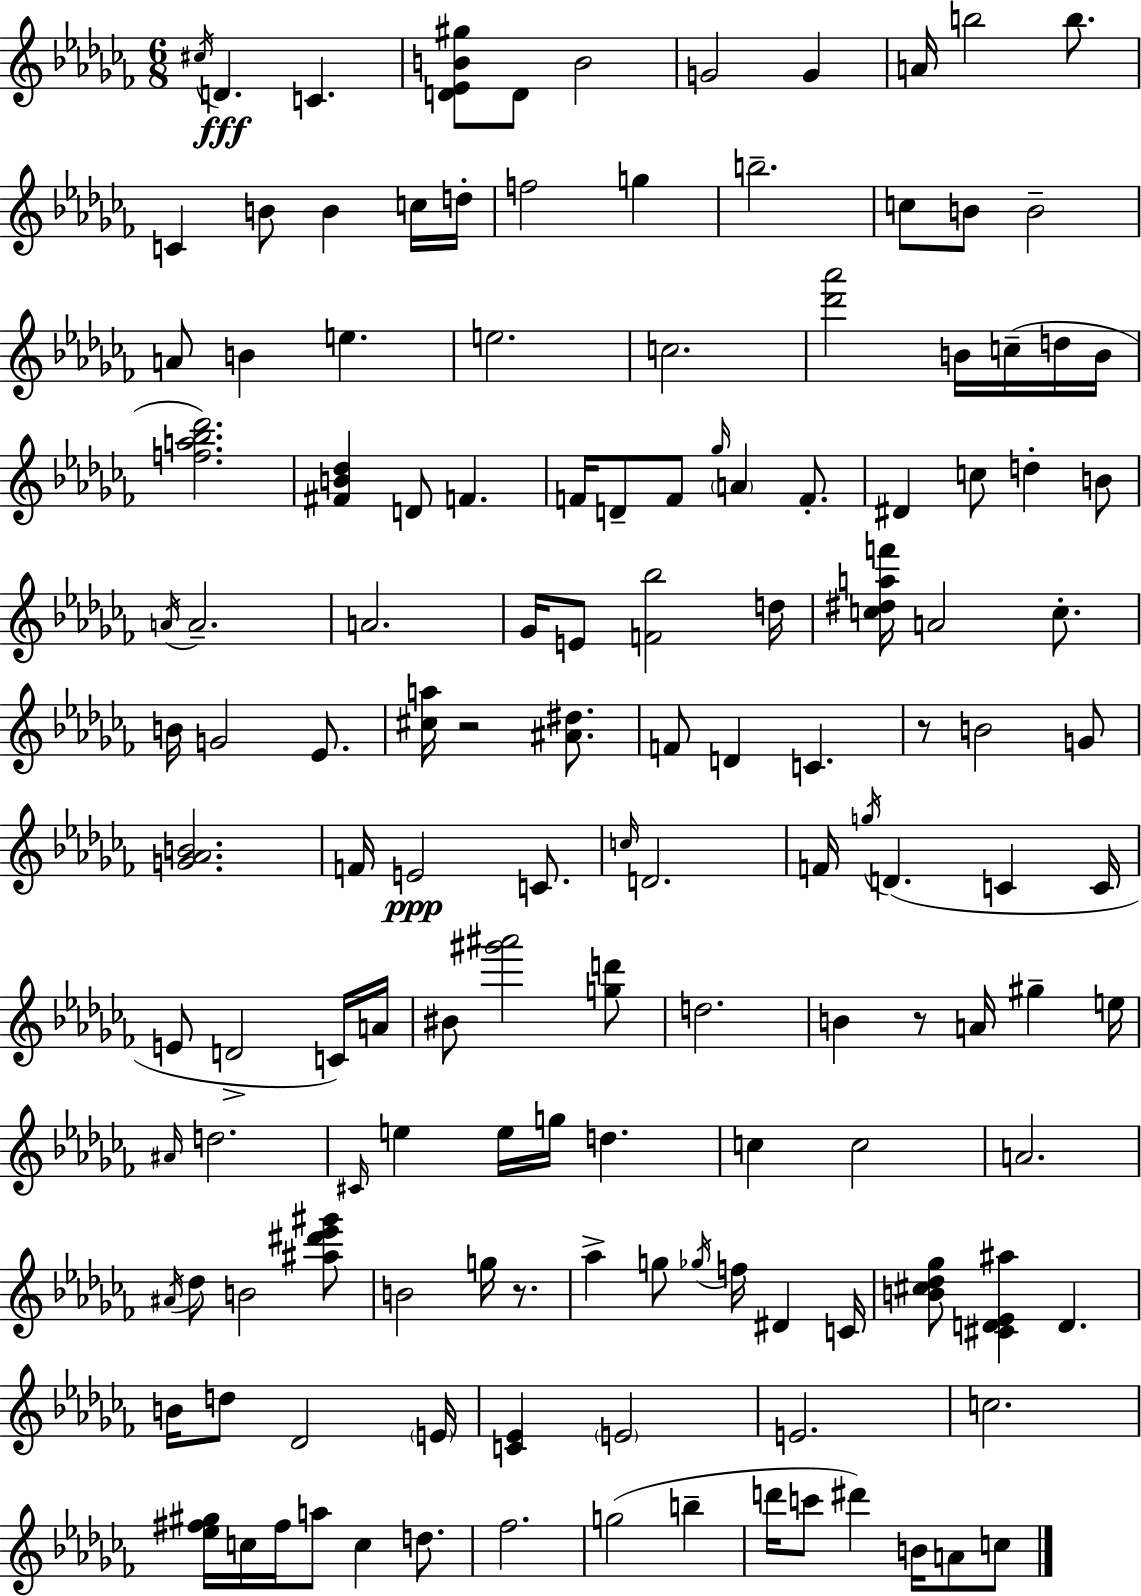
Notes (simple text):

{C#5/s} D4/q. C4/q. [D4,Eb4,B4,G#5]/e D4/e B4/h G4/h G4/q A4/s B5/h B5/e. C4/q B4/e B4/q C5/s D5/s F5/h G5/q B5/h. C5/e B4/e B4/h A4/e B4/q E5/q. E5/h. C5/h. [Db6,Ab6]/h B4/s C5/s D5/s B4/s [F5,A5,Bb5,Db6]/h. [F#4,B4,Db5]/q D4/e F4/q. F4/s D4/e F4/e {Gb5/s} A4/q F4/e. D#4/q C5/e D5/q B4/e {A4/s} A4/h. A4/h. Gb4/s E4/e [F4,Bb5]/h D5/s [C5,D#5,A5,F6]/s A4/h C5/e. B4/s G4/h Eb4/e. [C#5,A5]/s R/h [A#4,D#5]/e. F4/e D4/q C4/q. R/e B4/h G4/e [G4,Ab4,B4]/h. F4/s E4/h C4/e. {C5/s} D4/h. F4/s {G5/s} D4/q. C4/q C4/s E4/e D4/h C4/s A4/s B#4/e [G#6,A#6]/h [G5,D6]/e D5/h. B4/q R/e A4/s G#5/q E5/s {A#4/s} D5/h. {C#4/s} E5/q E5/s G5/s D5/q. C5/q C5/h A4/h. {A#4/s} Db5/e B4/h [A#5,D#6,Eb6,G#6]/e B4/h G5/s R/e. Ab5/q G5/e {Gb5/s} F5/s D#4/q C4/s [B4,C#5,Db5,Gb5]/e [C#4,D4,Eb4,A#5]/q D4/q. B4/s D5/e Db4/h E4/s [C4,Eb4]/q E4/h E4/h. C5/h. [Eb5,F#5,G#5]/s C5/s F#5/s A5/e C5/q D5/e. Fb5/h. G5/h B5/q D6/s C6/e D#6/q B4/s A4/e C5/e